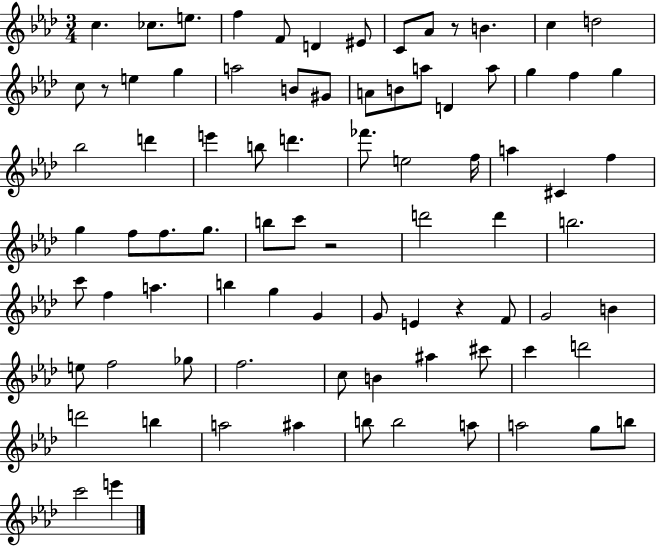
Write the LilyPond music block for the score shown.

{
  \clef treble
  \numericTimeSignature
  \time 3/4
  \key aes \major
  c''4. ces''8. e''8. | f''4 f'8 d'4 eis'8 | c'8 aes'8 r8 b'4. | c''4 d''2 | \break c''8 r8 e''4 g''4 | a''2 b'8 gis'8 | a'8 b'8 a''8 d'4 a''8 | g''4 f''4 g''4 | \break bes''2 d'''4 | e'''4 b''8 d'''4. | fes'''8. e''2 f''16 | a''4 cis'4 f''4 | \break g''4 f''8 f''8. g''8. | b''8 c'''8 r2 | d'''2 d'''4 | b''2. | \break c'''8 f''4 a''4. | b''4 g''4 g'4 | g'8 e'4 r4 f'8 | g'2 b'4 | \break e''8 f''2 ges''8 | f''2. | c''8 b'4 ais''4 cis'''8 | c'''4 d'''2 | \break d'''2 b''4 | a''2 ais''4 | b''8 b''2 a''8 | a''2 g''8 b''8 | \break c'''2 e'''4 | \bar "|."
}